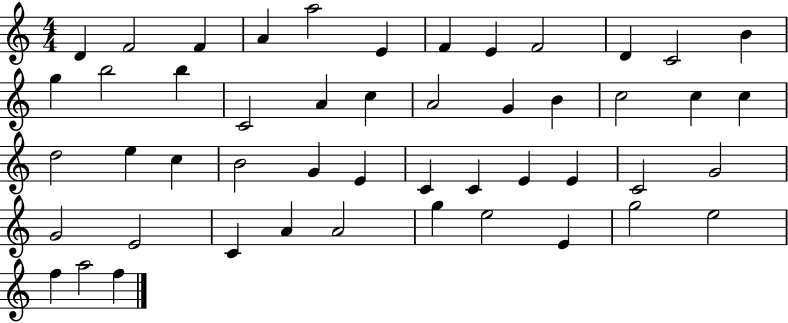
D4/q F4/h F4/q A4/q A5/h E4/q F4/q E4/q F4/h D4/q C4/h B4/q G5/q B5/h B5/q C4/h A4/q C5/q A4/h G4/q B4/q C5/h C5/q C5/q D5/h E5/q C5/q B4/h G4/q E4/q C4/q C4/q E4/q E4/q C4/h G4/h G4/h E4/h C4/q A4/q A4/h G5/q E5/h E4/q G5/h E5/h F5/q A5/h F5/q